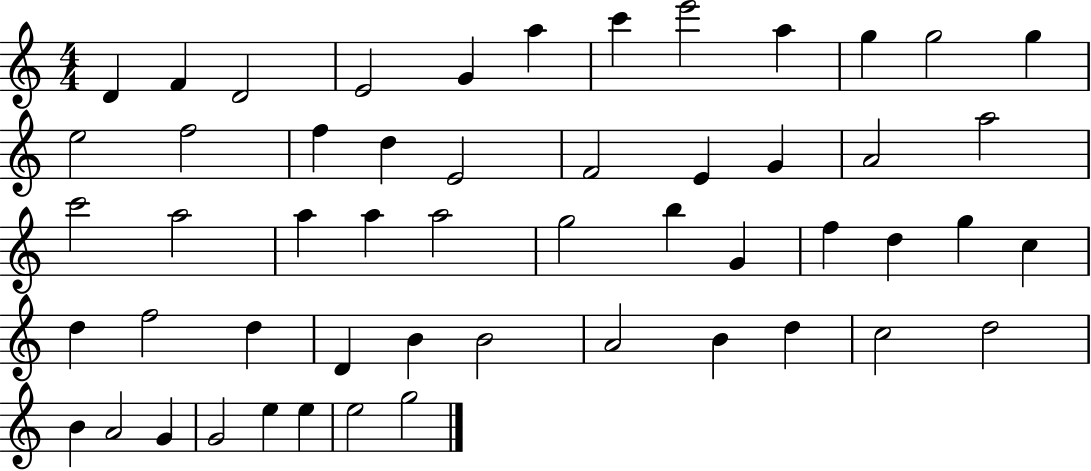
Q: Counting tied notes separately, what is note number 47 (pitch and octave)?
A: A4